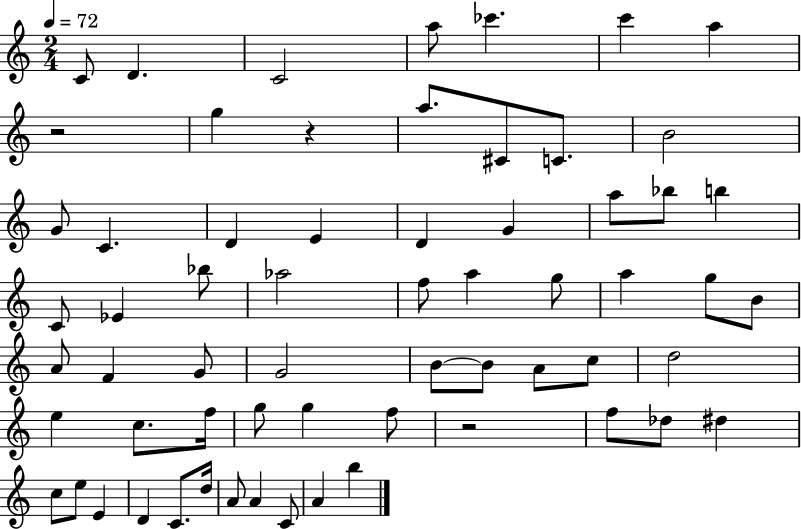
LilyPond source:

{
  \clef treble
  \numericTimeSignature
  \time 2/4
  \key c \major
  \tempo 4 = 72
  c'8 d'4. | c'2 | a''8 ces'''4. | c'''4 a''4 | \break r2 | g''4 r4 | a''8. cis'8 c'8. | b'2 | \break g'8 c'4. | d'4 e'4 | d'4 g'4 | a''8 bes''8 b''4 | \break c'8 ees'4 bes''8 | aes''2 | f''8 a''4 g''8 | a''4 g''8 b'8 | \break a'8 f'4 g'8 | g'2 | b'8~ b'8 a'8 c''8 | d''2 | \break e''4 c''8. f''16 | g''8 g''4 f''8 | r2 | f''8 des''8 dis''4 | \break c''8 e''8 e'4 | d'4 c'8. d''16 | a'8 a'4 c'8 | a'4 b''4 | \break \bar "|."
}